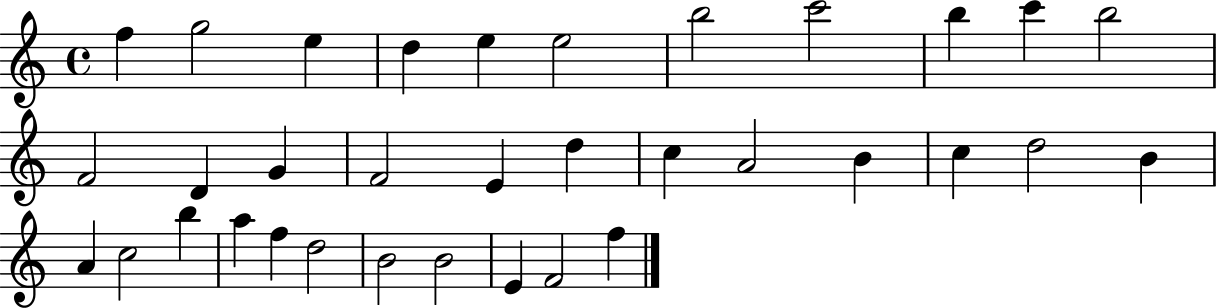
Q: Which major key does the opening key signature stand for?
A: C major